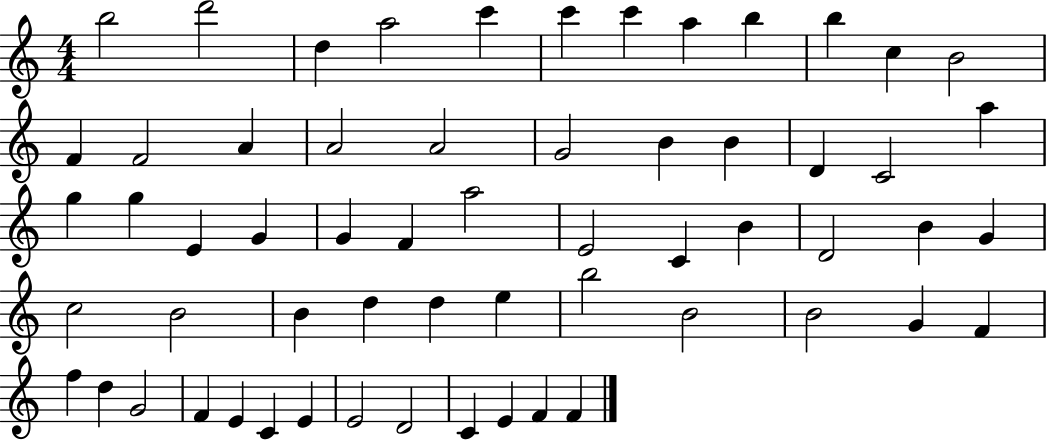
X:1
T:
M:4/4
L:1/8
K:C
b4 d'4 | d2 a4 c'2 | c'2 c'2 a2 b2 | b2 c2 B4 |
F2 F4 A2 | A4 A4 | G4 B2 B2 | D2 C4 a2 |
g2 g2 E2 G2 | G2 F2 a4 | E4 C2 B2 | D4 B2 G2 |
c4 B4 | B2 d2 d2 e2 | b4 B4 | B4 G2 F2 |
f2 d2 G4 | F2 E2 C2 E2 | E4 D4 | C2 E2 F2 F2 |]